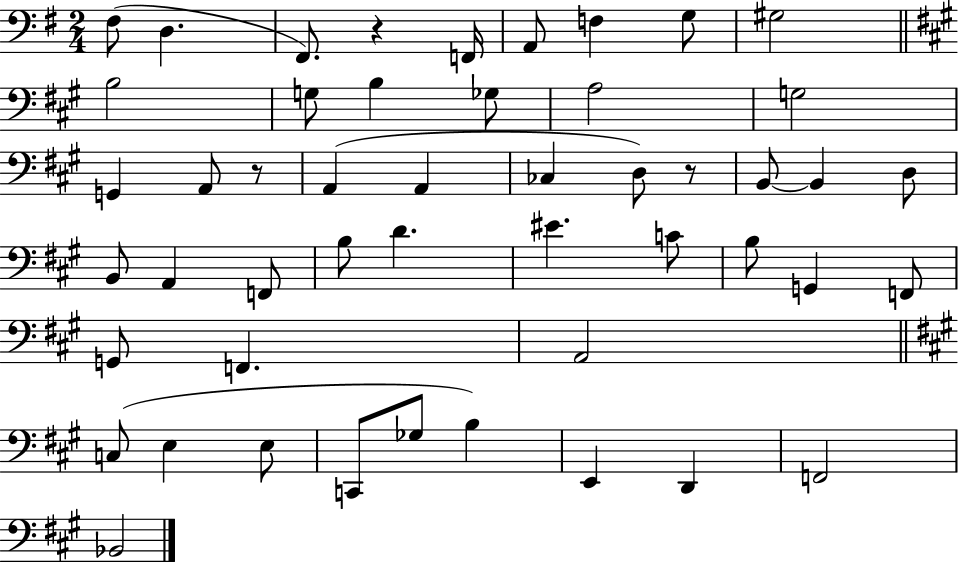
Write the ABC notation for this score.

X:1
T:
M:2/4
L:1/8
K:G clef=bass
(F, D,3 | F,,3/2) z2 =F,,/2 | A,, =F,2 G, | ^G,4 ||
K:A clef=bass
B,4 | =G, B,2 _G, | A,4 | =G,4 |
=G,,2 A,, z | (A,,2 A,,2 | _C,2 D,) z | B,,- B,,2 D, |
B,, A,,2 =F,, | B, D3 | ^E3 =C | B, =G,,2 =F,, |
=G,, =F,,3 | A,,4 ||
K:A clef=bass
(=C, E,2 E, | =C,, _G, B,2) | E,,2 D,,2 | =F,,4 |
_B,,4 |]